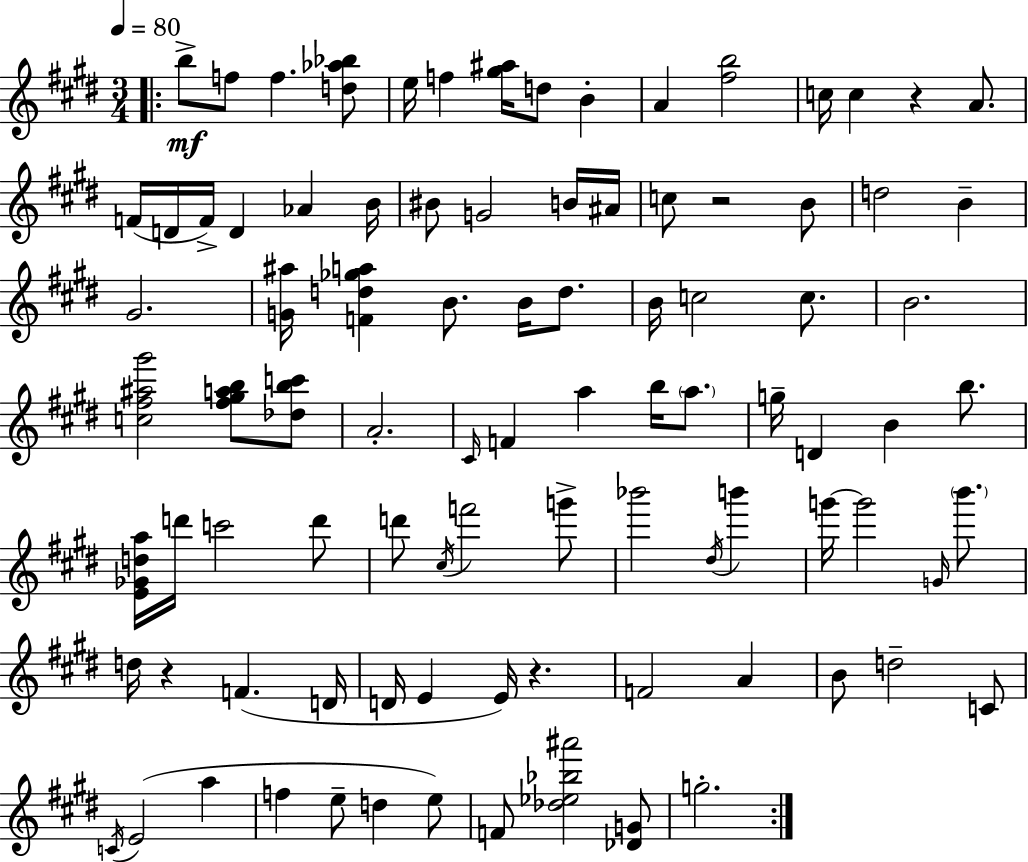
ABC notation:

X:1
T:
M:3/4
L:1/8
Q:1/4=80
K:E
|: !mf!!accent!b =f =f3 [=d_a_b] | e/2 =f2 [g^a]/2 =d .B2 | A2 [fb]4 | =c/2 =c2 z2 A3/2 |
(=F/2 =D/2 !accent!=F/2) =D2 _A2 B/2 | ^B =G4 =B/2 ^A/2 | =c z4 B | =d4 !tenuto!B2 |
G6 | [=G^a]/2 [=F=d_g=a]2 B3/2 B/2 =d3/2 | B/2 =c4 =c3/2 | B6 |
[=cf^ag']4 [fg=ab] [_db=c'] | .A6 | {C/2} =F2 a2 b/2 a3/2 | !tenuto!=g/2 =D2 B2 b3/2 |
[E_G=da]/2 =d'/2 =c'4 =d' | =d' {/c/2} =f'4 !accent!=g' | _b'4 {/d/2} =b'2 | =g'/2- =g'4 {=G/2} b'3/2 |
=d/2 z2 (=F3 =D/2 | =D/2 E2 E/2) z3 | =F4 A2 | B !tenuto!=d4 =C |
{/=C/2} (E4 a2 | =f2 !tenuto!e =d2 e) | =F [_d_e_b^a']4 [_D=G] | .=g6 :|